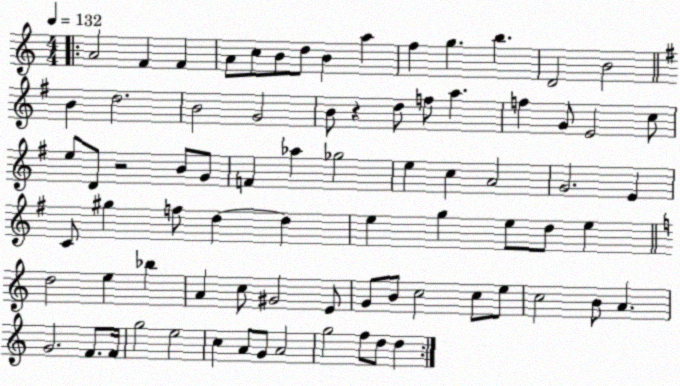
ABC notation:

X:1
T:
M:4/4
L:1/8
Q:1/4=132
K:C
|: A4 F2 F2 | A c B d B2 a2 | f2 g3 b3 | D4 B4 ||
K:G
B2 d6 | B4 G4 | B z2 d =f a3 | =f2 G E4 c |
e D z4 B G | =F2 _a2 _g4 | e2 c2 A4 | G6 E2 |
C ^g2 =f d2- d2 | e2 g2 e d e2 ||
K:C
d4 e2 _b2 | A2 c ^G4 E | G B c4 c e | c4 B A3 |
G6 F3/2 F/2 | g4 e4 | c2 A G A4 | g4 f d d2 :|